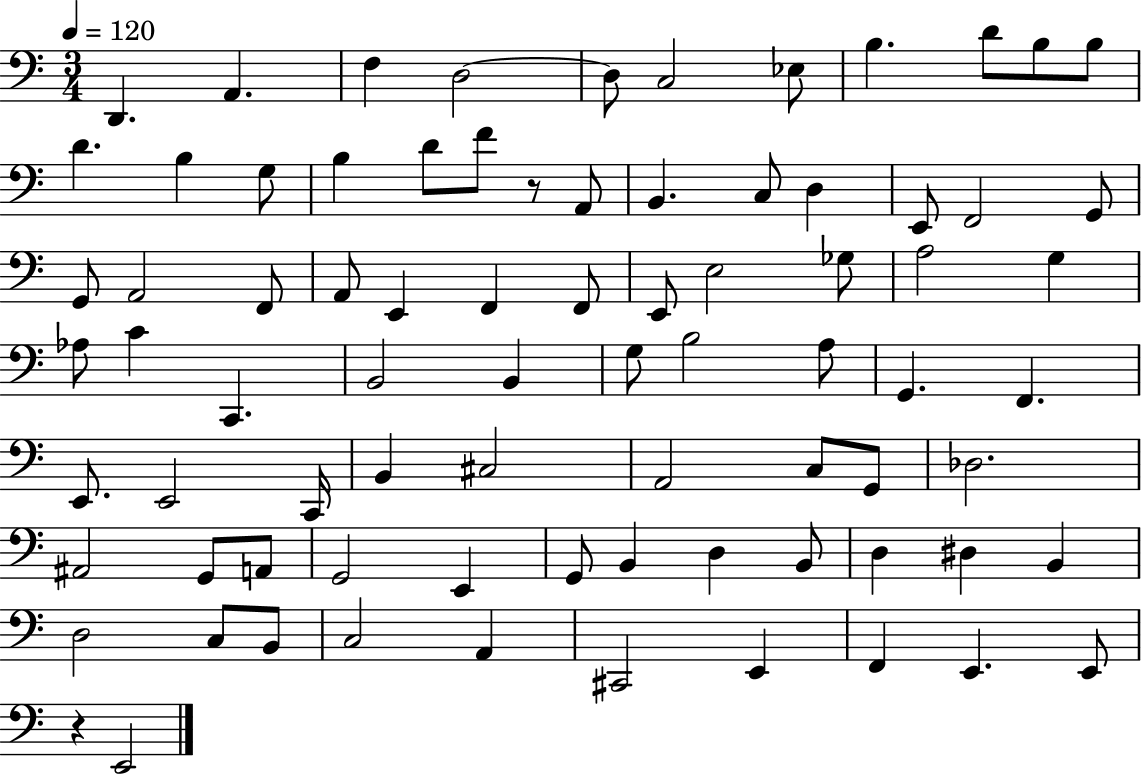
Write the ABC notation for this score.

X:1
T:
M:3/4
L:1/8
Q:1/4=120
K:C clef=bass
D,,3 A,,3 | F,2 D,4- | D, C,4 _E, | B,3 D B, B, |
D3 B,2 G, | B,2 D F z A,, | B,,3 C, D,2 | E,, F,,4 G,, |
G,, A,,4 F,, | A,, E,,2 F,,2 F,, | E,, E,4 _G, | A,4 G,2 |
_A, C2 C,,3 | B,,4 B,,2 | G, B,4 A, | G,,3 F,,3 |
E,,3/2 E,,4 C,,/2 | B,,2 ^C,4 | A,,4 C, G,, | _D,6 |
^A,,4 G,, =A,, | G,,4 E,,2 | G,, B,,2 D,2 B,, | D,2 ^D,2 B,,2 |
D,4 C, B,, | C,4 A,,2 | ^C,,4 E,,2 | F,,2 E,,3 E,, |
z2 E,,4 |]